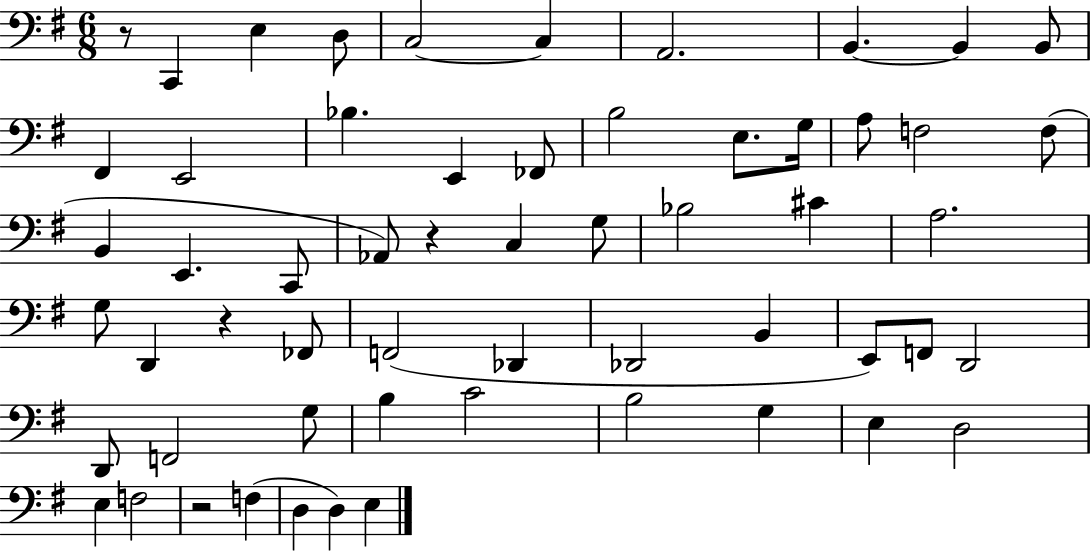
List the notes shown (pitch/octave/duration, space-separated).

R/e C2/q E3/q D3/e C3/h C3/q A2/h. B2/q. B2/q B2/e F#2/q E2/h Bb3/q. E2/q Fb2/e B3/h E3/e. G3/s A3/e F3/h F3/e B2/q E2/q. C2/e Ab2/e R/q C3/q G3/e Bb3/h C#4/q A3/h. G3/e D2/q R/q Fb2/e F2/h Db2/q Db2/h B2/q E2/e F2/e D2/h D2/e F2/h G3/e B3/q C4/h B3/h G3/q E3/q D3/h E3/q F3/h R/h F3/q D3/q D3/q E3/q